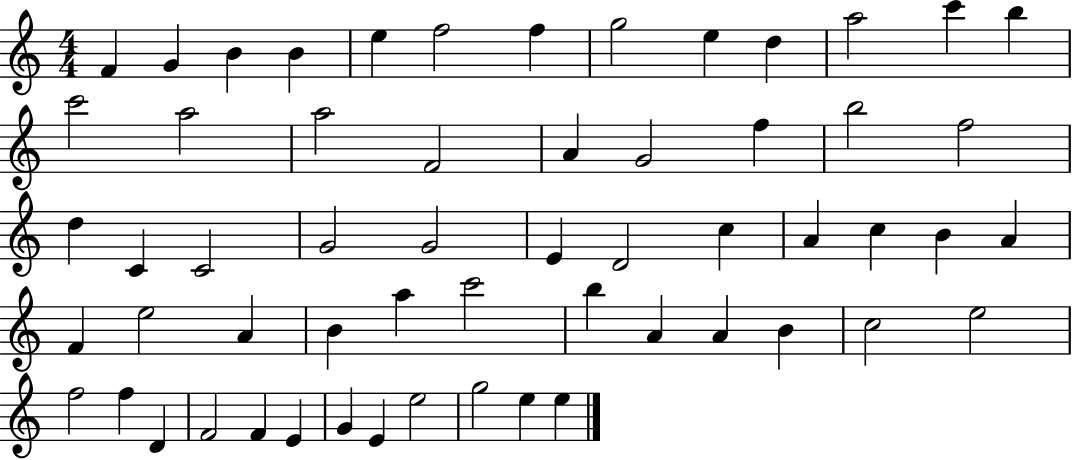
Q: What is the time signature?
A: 4/4